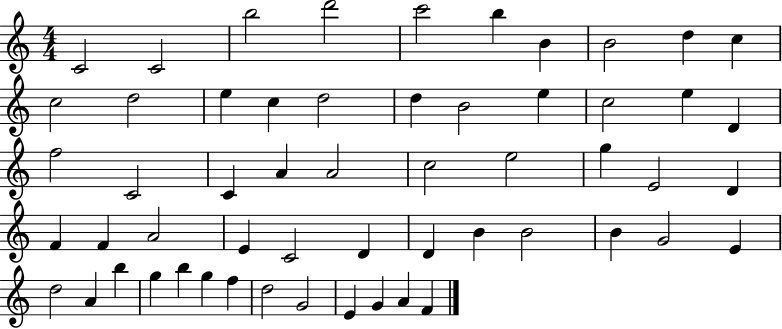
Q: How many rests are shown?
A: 0